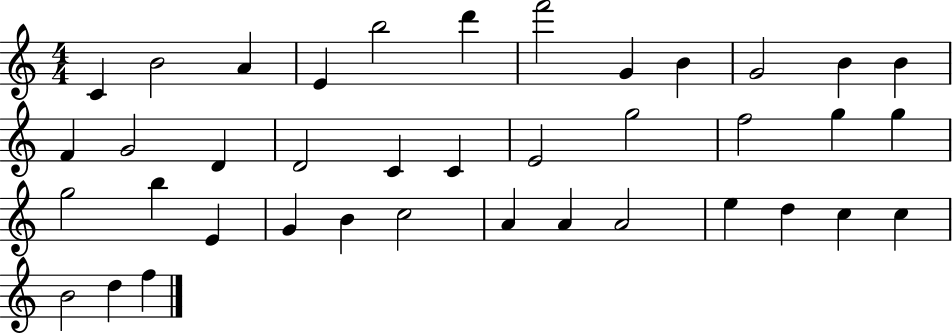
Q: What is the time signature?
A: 4/4